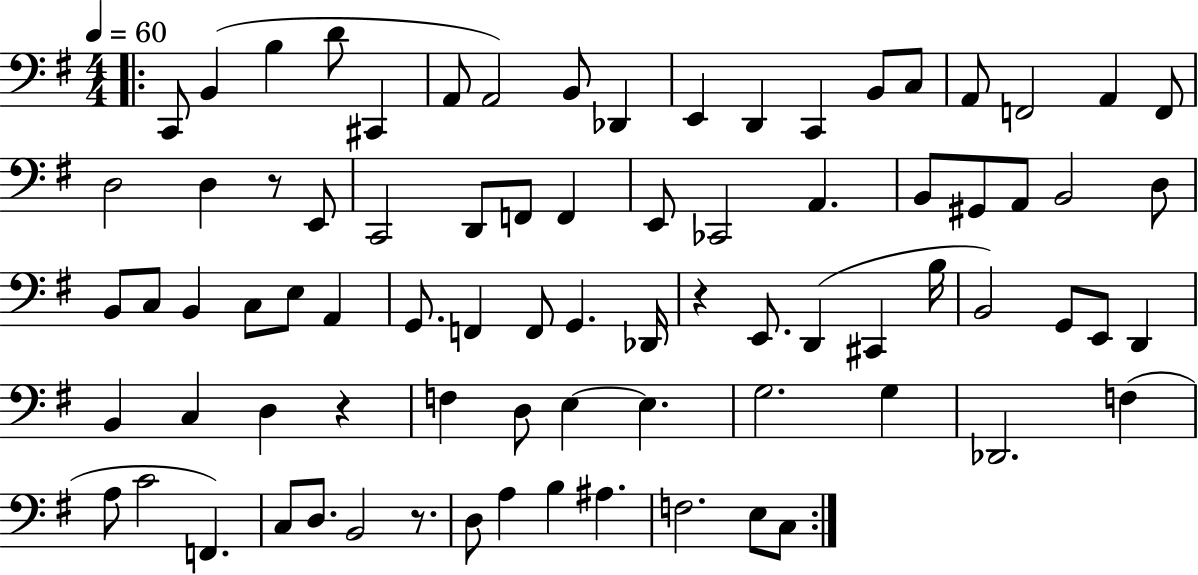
{
  \clef bass
  \numericTimeSignature
  \time 4/4
  \key g \major
  \tempo 4 = 60
  \repeat volta 2 { \bar ".|:" c,8 b,4( b4 d'8 cis,4 | a,8 a,2) b,8 des,4 | e,4 d,4 c,4 b,8 c8 | a,8 f,2 a,4 f,8 | \break d2 d4 r8 e,8 | c,2 d,8 f,8 f,4 | e,8 ces,2 a,4. | b,8 gis,8 a,8 b,2 d8 | \break b,8 c8 b,4 c8 e8 a,4 | g,8. f,4 f,8 g,4. des,16 | r4 e,8. d,4( cis,4 b16 | b,2) g,8 e,8 d,4 | \break b,4 c4 d4 r4 | f4 d8 e4~ e4. | g2. g4 | des,2. f4( | \break a8 c'2 f,4.) | c8 d8. b,2 r8. | d8 a4 b4 ais4. | f2. e8 c8 | \break }
}